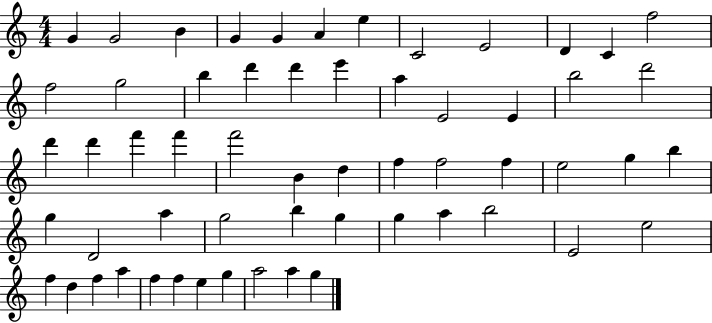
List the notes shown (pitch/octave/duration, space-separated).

G4/q G4/h B4/q G4/q G4/q A4/q E5/q C4/h E4/h D4/q C4/q F5/h F5/h G5/h B5/q D6/q D6/q E6/q A5/q E4/h E4/q B5/h D6/h D6/q D6/q F6/q F6/q F6/h B4/q D5/q F5/q F5/h F5/q E5/h G5/q B5/q G5/q D4/h A5/q G5/h B5/q G5/q G5/q A5/q B5/h E4/h E5/h F5/q D5/q F5/q A5/q F5/q F5/q E5/q G5/q A5/h A5/q G5/q